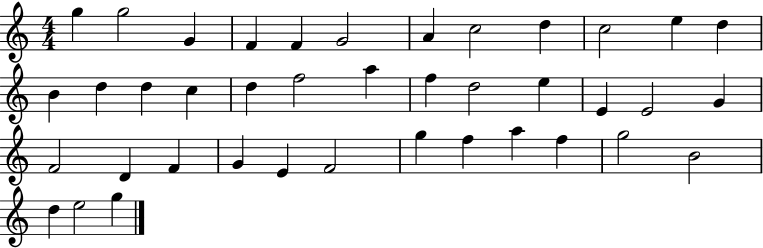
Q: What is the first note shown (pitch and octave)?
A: G5